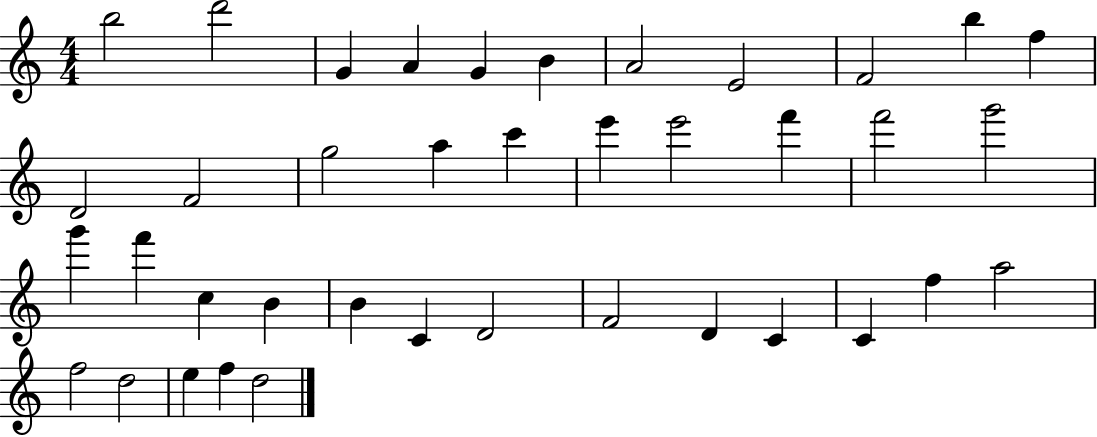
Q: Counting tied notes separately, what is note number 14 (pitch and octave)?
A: G5